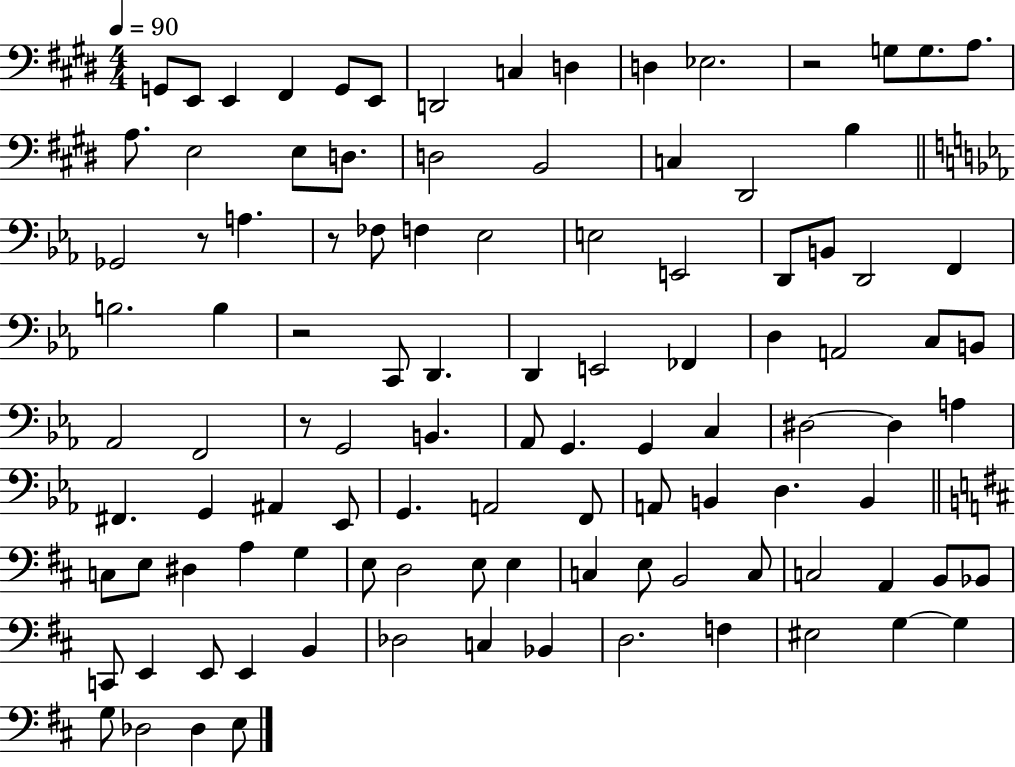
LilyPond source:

{
  \clef bass
  \numericTimeSignature
  \time 4/4
  \key e \major
  \tempo 4 = 90
  g,8 e,8 e,4 fis,4 g,8 e,8 | d,2 c4 d4 | d4 ees2. | r2 g8 g8. a8. | \break a8. e2 e8 d8. | d2 b,2 | c4 dis,2 b4 | \bar "||" \break \key c \minor ges,2 r8 a4. | r8 fes8 f4 ees2 | e2 e,2 | d,8 b,8 d,2 f,4 | \break b2. b4 | r2 c,8 d,4. | d,4 e,2 fes,4 | d4 a,2 c8 b,8 | \break aes,2 f,2 | r8 g,2 b,4. | aes,8 g,4. g,4 c4 | dis2~ dis4 a4 | \break fis,4. g,4 ais,4 ees,8 | g,4. a,2 f,8 | a,8 b,4 d4. b,4 | \bar "||" \break \key b \minor c8 e8 dis4 a4 g4 | e8 d2 e8 e4 | c4 e8 b,2 c8 | c2 a,4 b,8 bes,8 | \break c,8 e,4 e,8 e,4 b,4 | des2 c4 bes,4 | d2. f4 | eis2 g4~ g4 | \break g8 des2 des4 e8 | \bar "|."
}